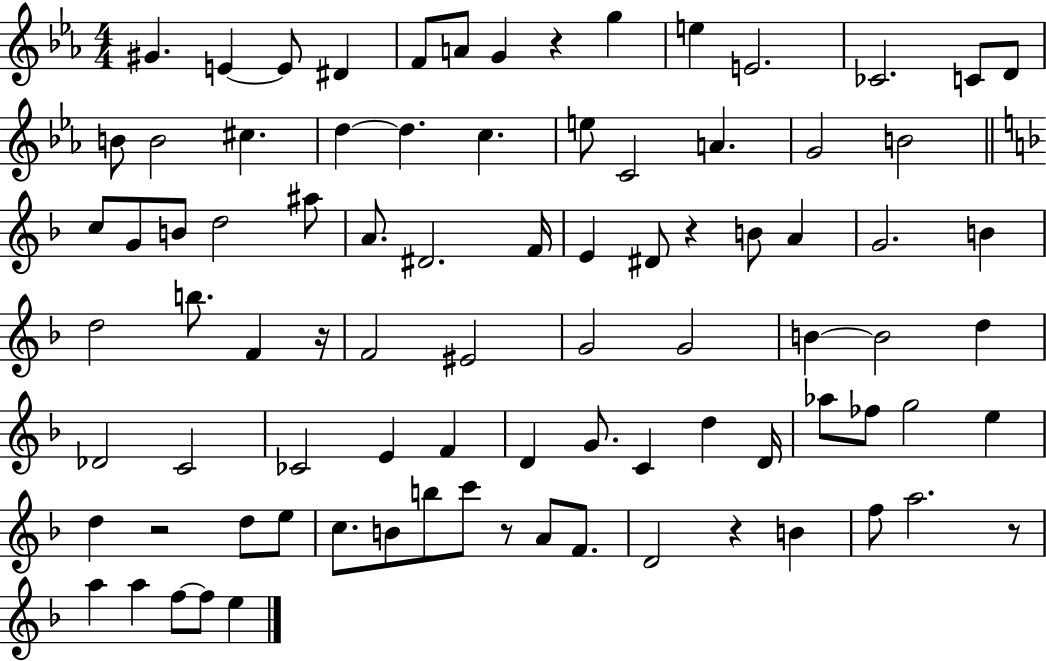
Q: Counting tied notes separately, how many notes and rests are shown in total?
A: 87